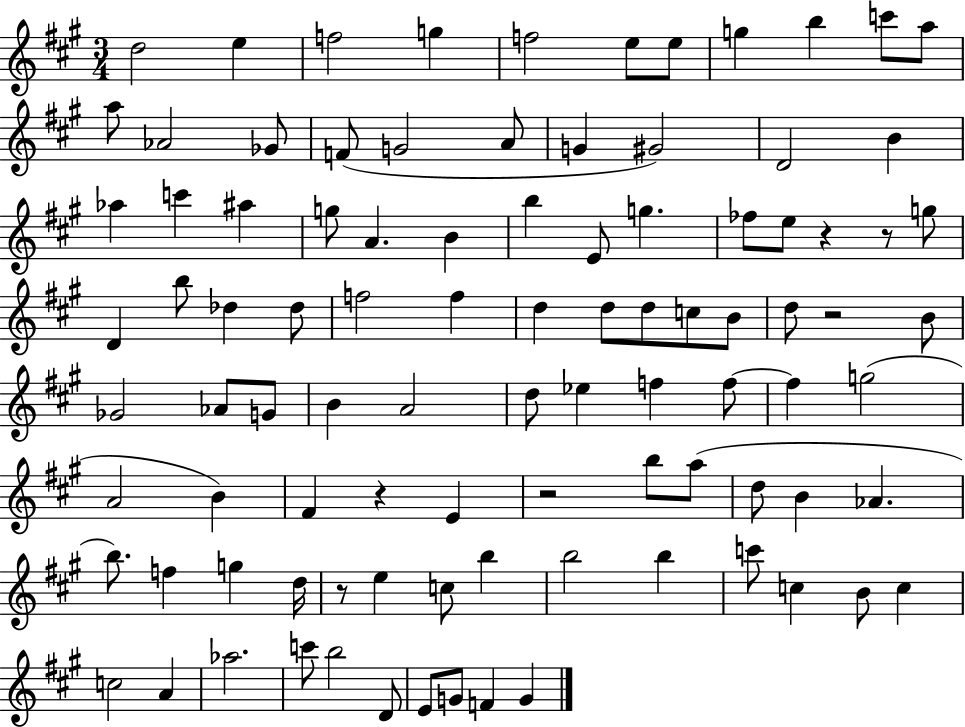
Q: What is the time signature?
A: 3/4